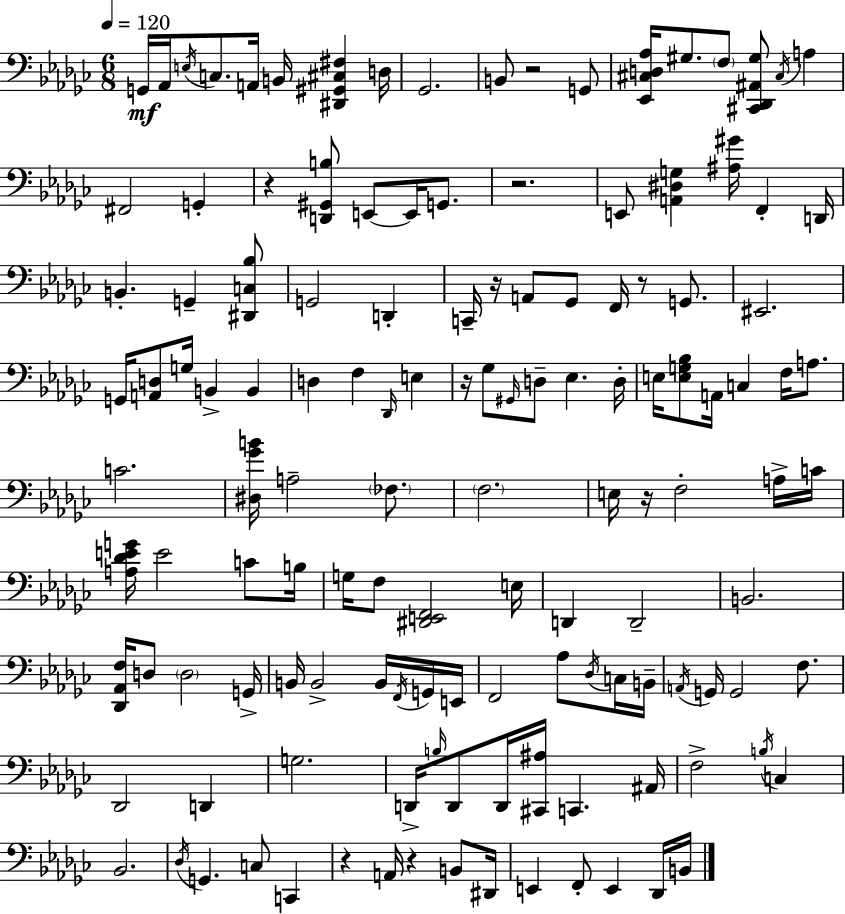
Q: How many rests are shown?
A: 9